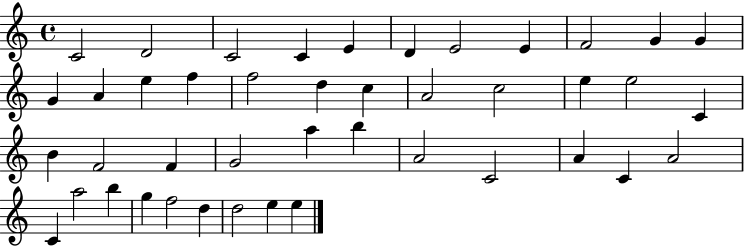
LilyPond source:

{
  \clef treble
  \time 4/4
  \defaultTimeSignature
  \key c \major
  c'2 d'2 | c'2 c'4 e'4 | d'4 e'2 e'4 | f'2 g'4 g'4 | \break g'4 a'4 e''4 f''4 | f''2 d''4 c''4 | a'2 c''2 | e''4 e''2 c'4 | \break b'4 f'2 f'4 | g'2 a''4 b''4 | a'2 c'2 | a'4 c'4 a'2 | \break c'4 a''2 b''4 | g''4 f''2 d''4 | d''2 e''4 e''4 | \bar "|."
}